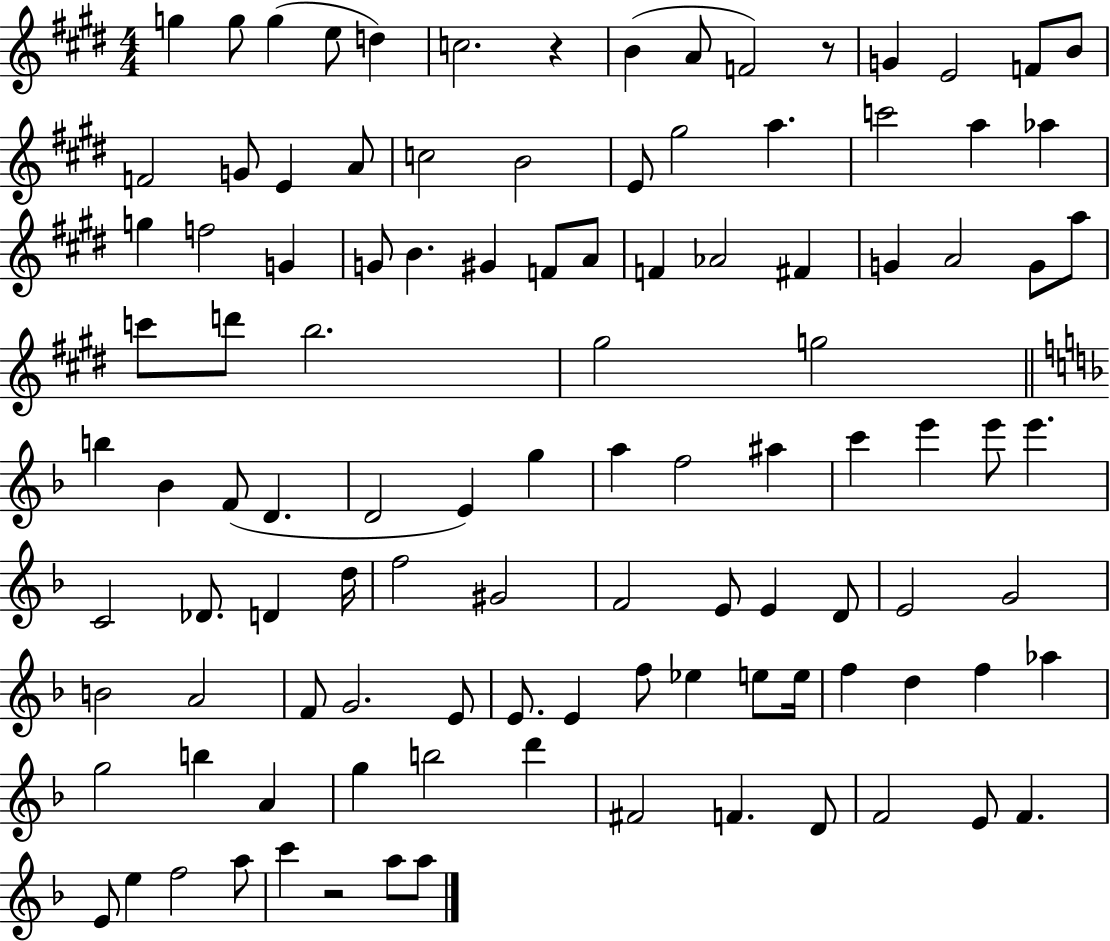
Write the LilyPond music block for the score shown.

{
  \clef treble
  \numericTimeSignature
  \time 4/4
  \key e \major
  g''4 g''8 g''4( e''8 d''4) | c''2. r4 | b'4( a'8 f'2) r8 | g'4 e'2 f'8 b'8 | \break f'2 g'8 e'4 a'8 | c''2 b'2 | e'8 gis''2 a''4. | c'''2 a''4 aes''4 | \break g''4 f''2 g'4 | g'8 b'4. gis'4 f'8 a'8 | f'4 aes'2 fis'4 | g'4 a'2 g'8 a''8 | \break c'''8 d'''8 b''2. | gis''2 g''2 | \bar "||" \break \key f \major b''4 bes'4 f'8( d'4. | d'2 e'4) g''4 | a''4 f''2 ais''4 | c'''4 e'''4 e'''8 e'''4. | \break c'2 des'8. d'4 d''16 | f''2 gis'2 | f'2 e'8 e'4 d'8 | e'2 g'2 | \break b'2 a'2 | f'8 g'2. e'8 | e'8. e'4 f''8 ees''4 e''8 e''16 | f''4 d''4 f''4 aes''4 | \break g''2 b''4 a'4 | g''4 b''2 d'''4 | fis'2 f'4. d'8 | f'2 e'8 f'4. | \break e'8 e''4 f''2 a''8 | c'''4 r2 a''8 a''8 | \bar "|."
}